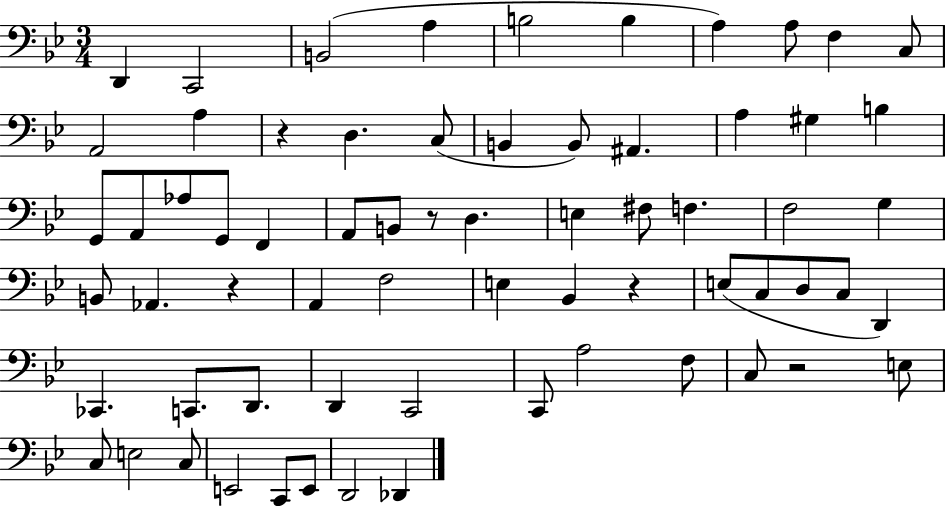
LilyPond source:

{
  \clef bass
  \numericTimeSignature
  \time 3/4
  \key bes \major
  d,4 c,2 | b,2( a4 | b2 b4 | a4) a8 f4 c8 | \break a,2 a4 | r4 d4. c8( | b,4 b,8) ais,4. | a4 gis4 b4 | \break g,8 a,8 aes8 g,8 f,4 | a,8 b,8 r8 d4. | e4 fis8 f4. | f2 g4 | \break b,8 aes,4. r4 | a,4 f2 | e4 bes,4 r4 | e8( c8 d8 c8 d,4) | \break ces,4. c,8. d,8. | d,4 c,2 | c,8 a2 f8 | c8 r2 e8 | \break c8 e2 c8 | e,2 c,8 e,8 | d,2 des,4 | \bar "|."
}